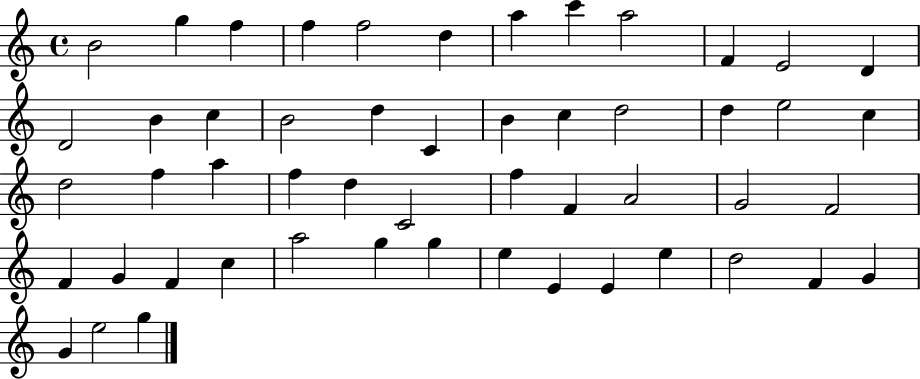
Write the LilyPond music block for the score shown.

{
  \clef treble
  \time 4/4
  \defaultTimeSignature
  \key c \major
  b'2 g''4 f''4 | f''4 f''2 d''4 | a''4 c'''4 a''2 | f'4 e'2 d'4 | \break d'2 b'4 c''4 | b'2 d''4 c'4 | b'4 c''4 d''2 | d''4 e''2 c''4 | \break d''2 f''4 a''4 | f''4 d''4 c'2 | f''4 f'4 a'2 | g'2 f'2 | \break f'4 g'4 f'4 c''4 | a''2 g''4 g''4 | e''4 e'4 e'4 e''4 | d''2 f'4 g'4 | \break g'4 e''2 g''4 | \bar "|."
}